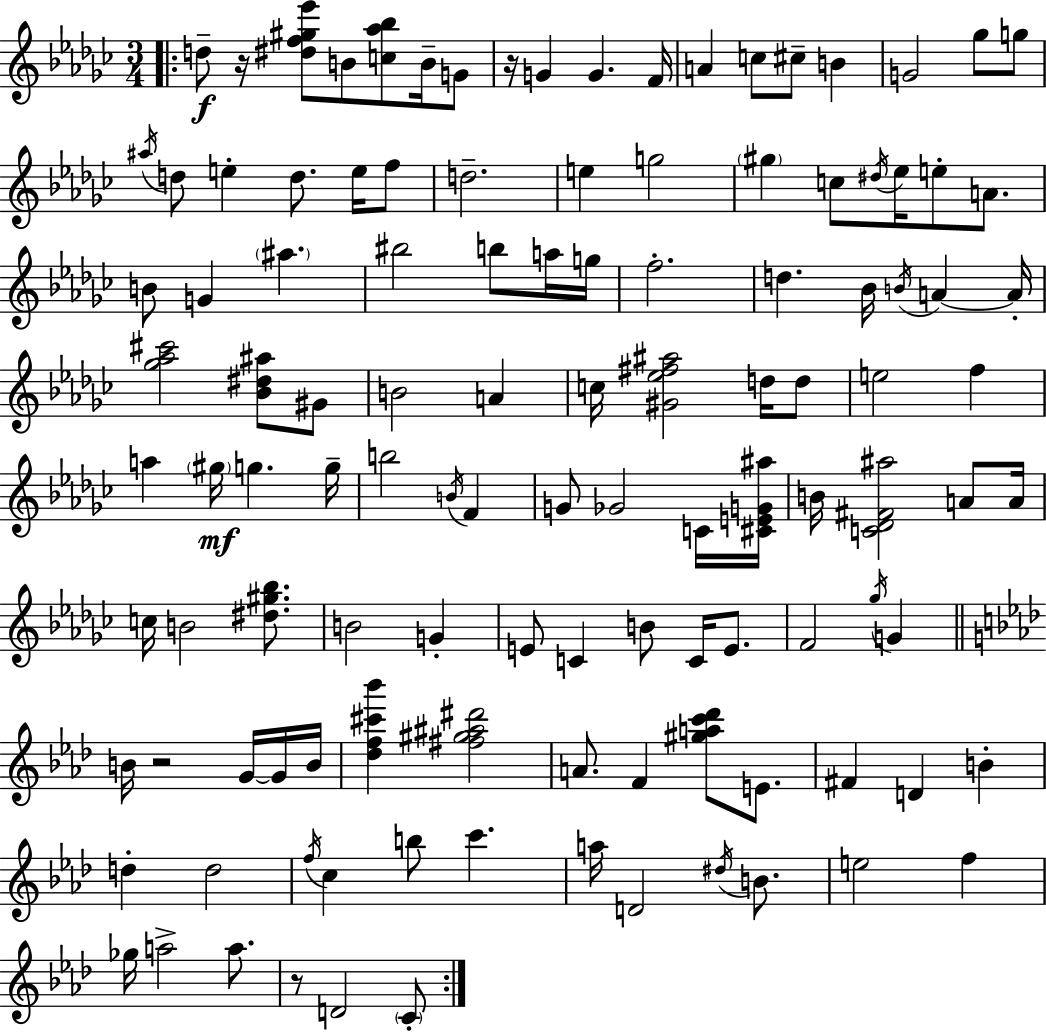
D5/e R/s [D#5,F5,G#5,Eb6]/e B4/e [C5,Ab5,Bb5]/e B4/s G4/e R/s G4/q G4/q. F4/s A4/q C5/e C#5/e B4/q G4/h Gb5/e G5/e {A#5/s} D5/e E5/q D5/e. E5/s F5/e D5/h. E5/q G5/h G#5/q C5/e {D#5/s} Eb5/s E5/e A4/e. B4/e G4/q A#5/q. B#5/h B5/e A5/s G5/s F5/h. D5/q. Bb4/s {B4/s} A4/q A4/s [Gb5,Ab5,C#6]/h [Bb4,D#5,A#5]/e G#4/e B4/h A4/q C5/s [G#4,Eb5,F#5,A#5]/h D5/s D5/e E5/h F5/q A5/q G#5/s G5/q. G5/s B5/h {B4/s} F4/q G4/e Gb4/h C4/s [C#4,E4,G4,A#5]/s B4/s [C4,Db4,F#4,A#5]/h A4/e A4/s C5/s B4/h [D#5,G#5,Bb5]/e. B4/h G4/q E4/e C4/q B4/e C4/s E4/e. F4/h {Gb5/s} G4/q B4/s R/h G4/s G4/s B4/s [Db5,F5,C#6,Bb6]/q [F#5,G#5,A#5,D#6]/h A4/e. F4/q [G#5,A5,C6,Db6]/e E4/e. F#4/q D4/q B4/q D5/q D5/h {F5/s} C5/q B5/e C6/q. A5/s D4/h {D#5/s} B4/e. E5/h F5/q Gb5/s A5/h A5/e. R/e D4/h C4/e